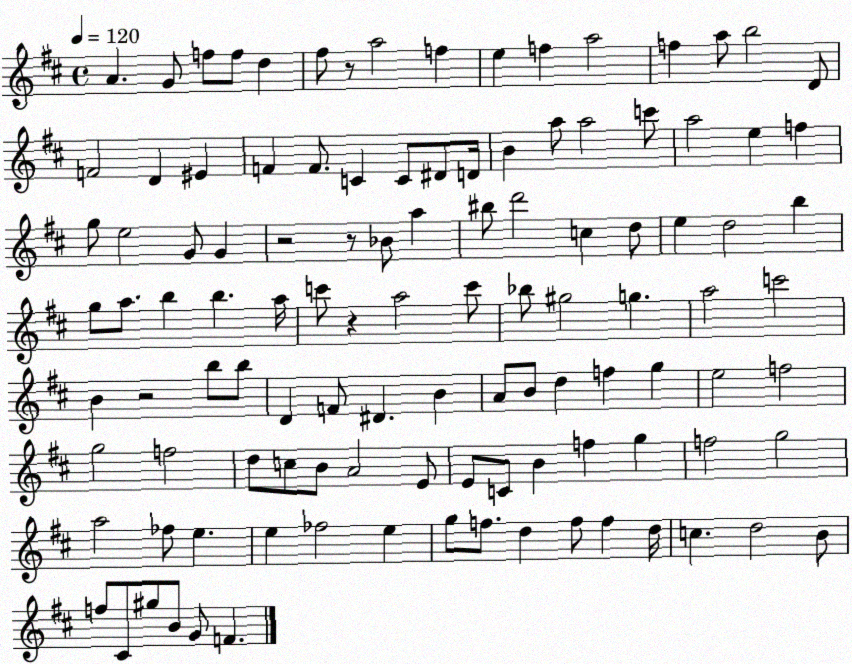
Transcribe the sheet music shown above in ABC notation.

X:1
T:
M:C
L:1/8
Q:1/4=120
K:D
A3 G =f =f d2 | f z a4 =f2 | e2 =f2 a4 | =f2 a b4 D |
=F4 D2 ^E2 | =F2 =F3/2 =C2 =C ^D =D/2 | B2 a a4 =c' | a4 e2 =f2 |
g e4 G G2 | z4 z _B a2 | ^b d'4 =c2 d | e2 d4 b2 |
g a3/2 b2 b3 a/2 | =c' z2 a4 =c' | _b ^g4 =g3 | a4 =c'4 |
B2 z4 b b | D2 =F ^D3 B2 | A B d2 =f2 g2 | e4 =f4 |
g4 =f4 | d =c B A4 E | E =C B2 =f2 g2 | =f4 g4 |
a4 _f e3 | e2 _f4 e2 | g =f3/2 d2 =f =f2 d/2 | =c3 d4 B |
=f C ^g B =G =F3 |]